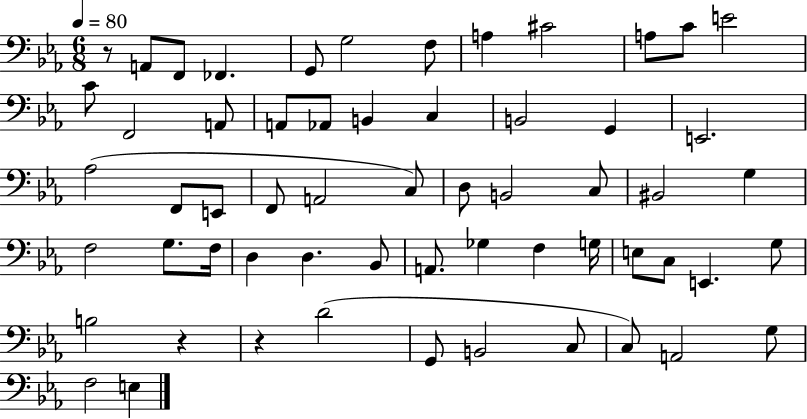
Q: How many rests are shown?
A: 3